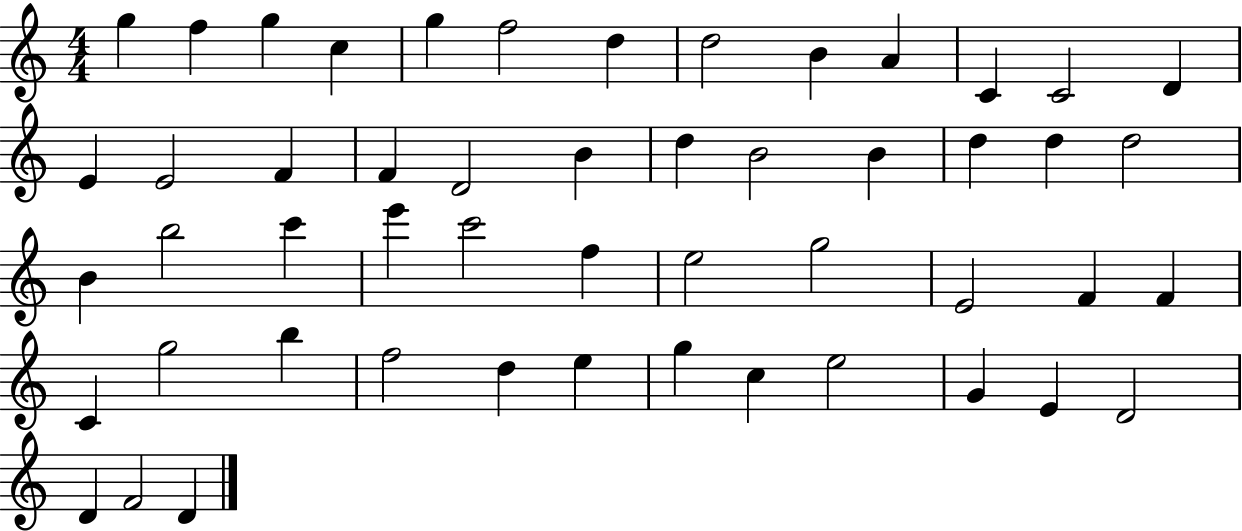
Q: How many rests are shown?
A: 0